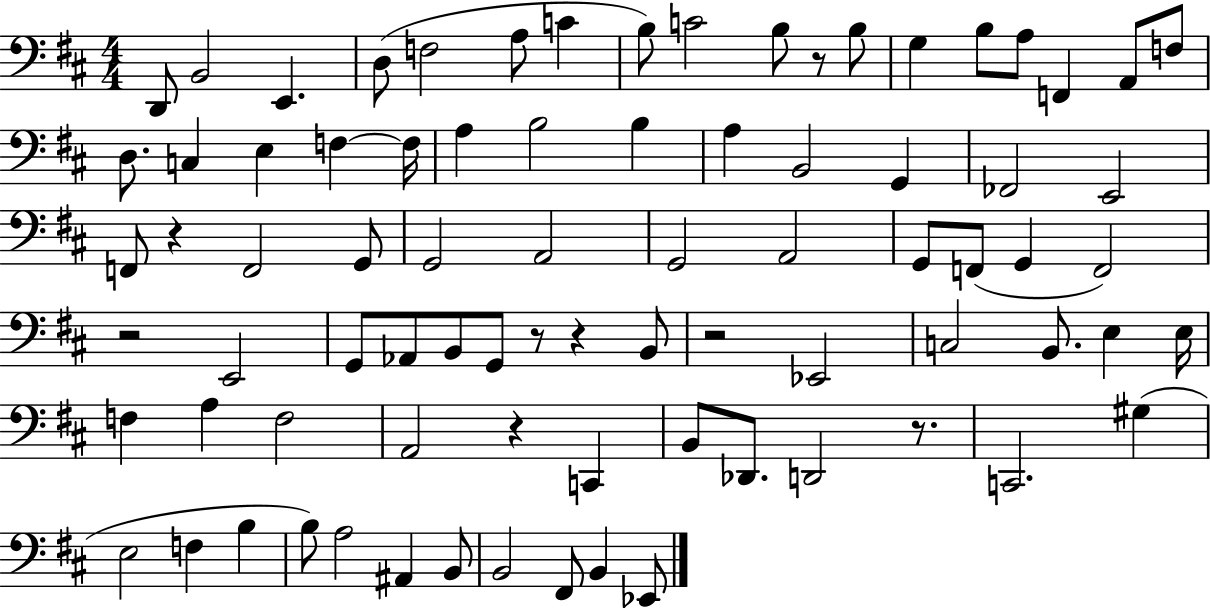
{
  \clef bass
  \numericTimeSignature
  \time 4/4
  \key d \major
  d,8 b,2 e,4. | d8( f2 a8 c'4 | b8) c'2 b8 r8 b8 | g4 b8 a8 f,4 a,8 f8 | \break d8. c4 e4 f4~ f16 | a4 b2 b4 | a4 b,2 g,4 | fes,2 e,2 | \break f,8 r4 f,2 g,8 | g,2 a,2 | g,2 a,2 | g,8 f,8( g,4 f,2) | \break r2 e,2 | g,8 aes,8 b,8 g,8 r8 r4 b,8 | r2 ees,2 | c2 b,8. e4 e16 | \break f4 a4 f2 | a,2 r4 c,4 | b,8 des,8. d,2 r8. | c,2. gis4( | \break e2 f4 b4 | b8) a2 ais,4 b,8 | b,2 fis,8 b,4 ees,8 | \bar "|."
}